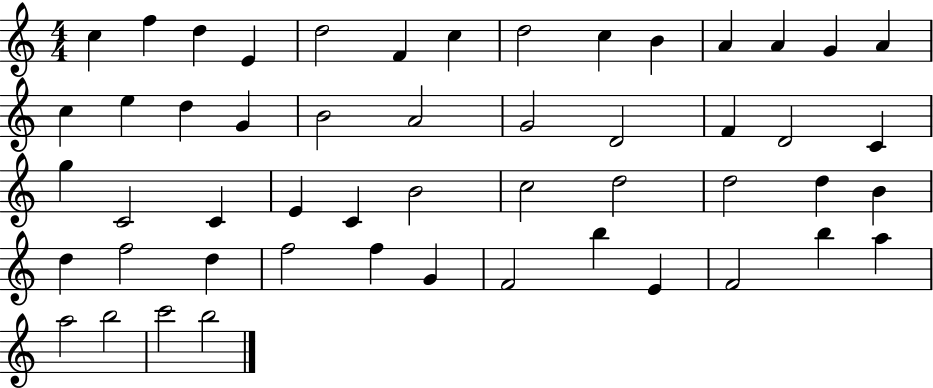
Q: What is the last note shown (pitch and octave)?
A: B5